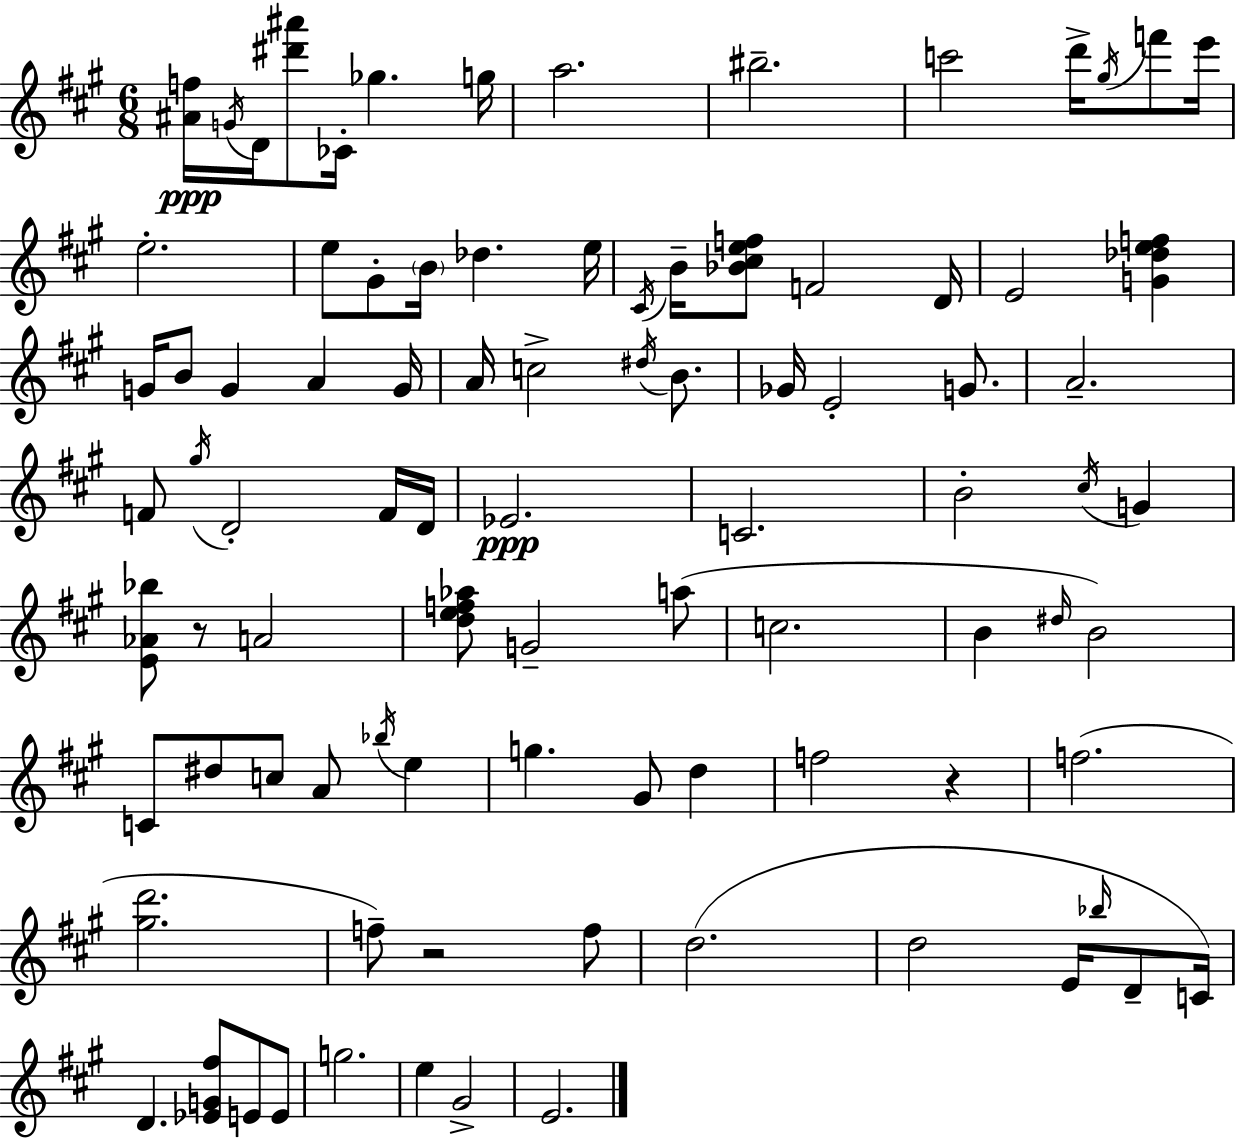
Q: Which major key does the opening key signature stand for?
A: A major